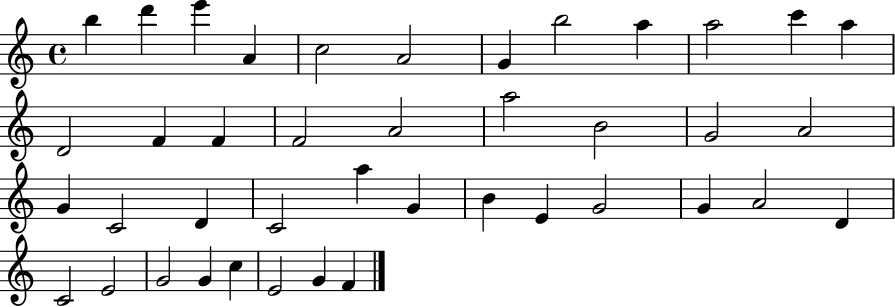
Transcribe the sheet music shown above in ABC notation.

X:1
T:
M:C
L:1/8
K:C
b2 d'2 e'2 A2 | c4 A4 | G2 b4 a2 | a4 c'2 a2 |
D4 F2 F2 | F4 A4 | a4 B4 | G4 A4 |
G2 C4 D2 | C4 a2 G2 | B2 E2 G4 | G2 A4 D2 |
C4 E4 | G4 G2 c2 | E4 G2 F2 |]